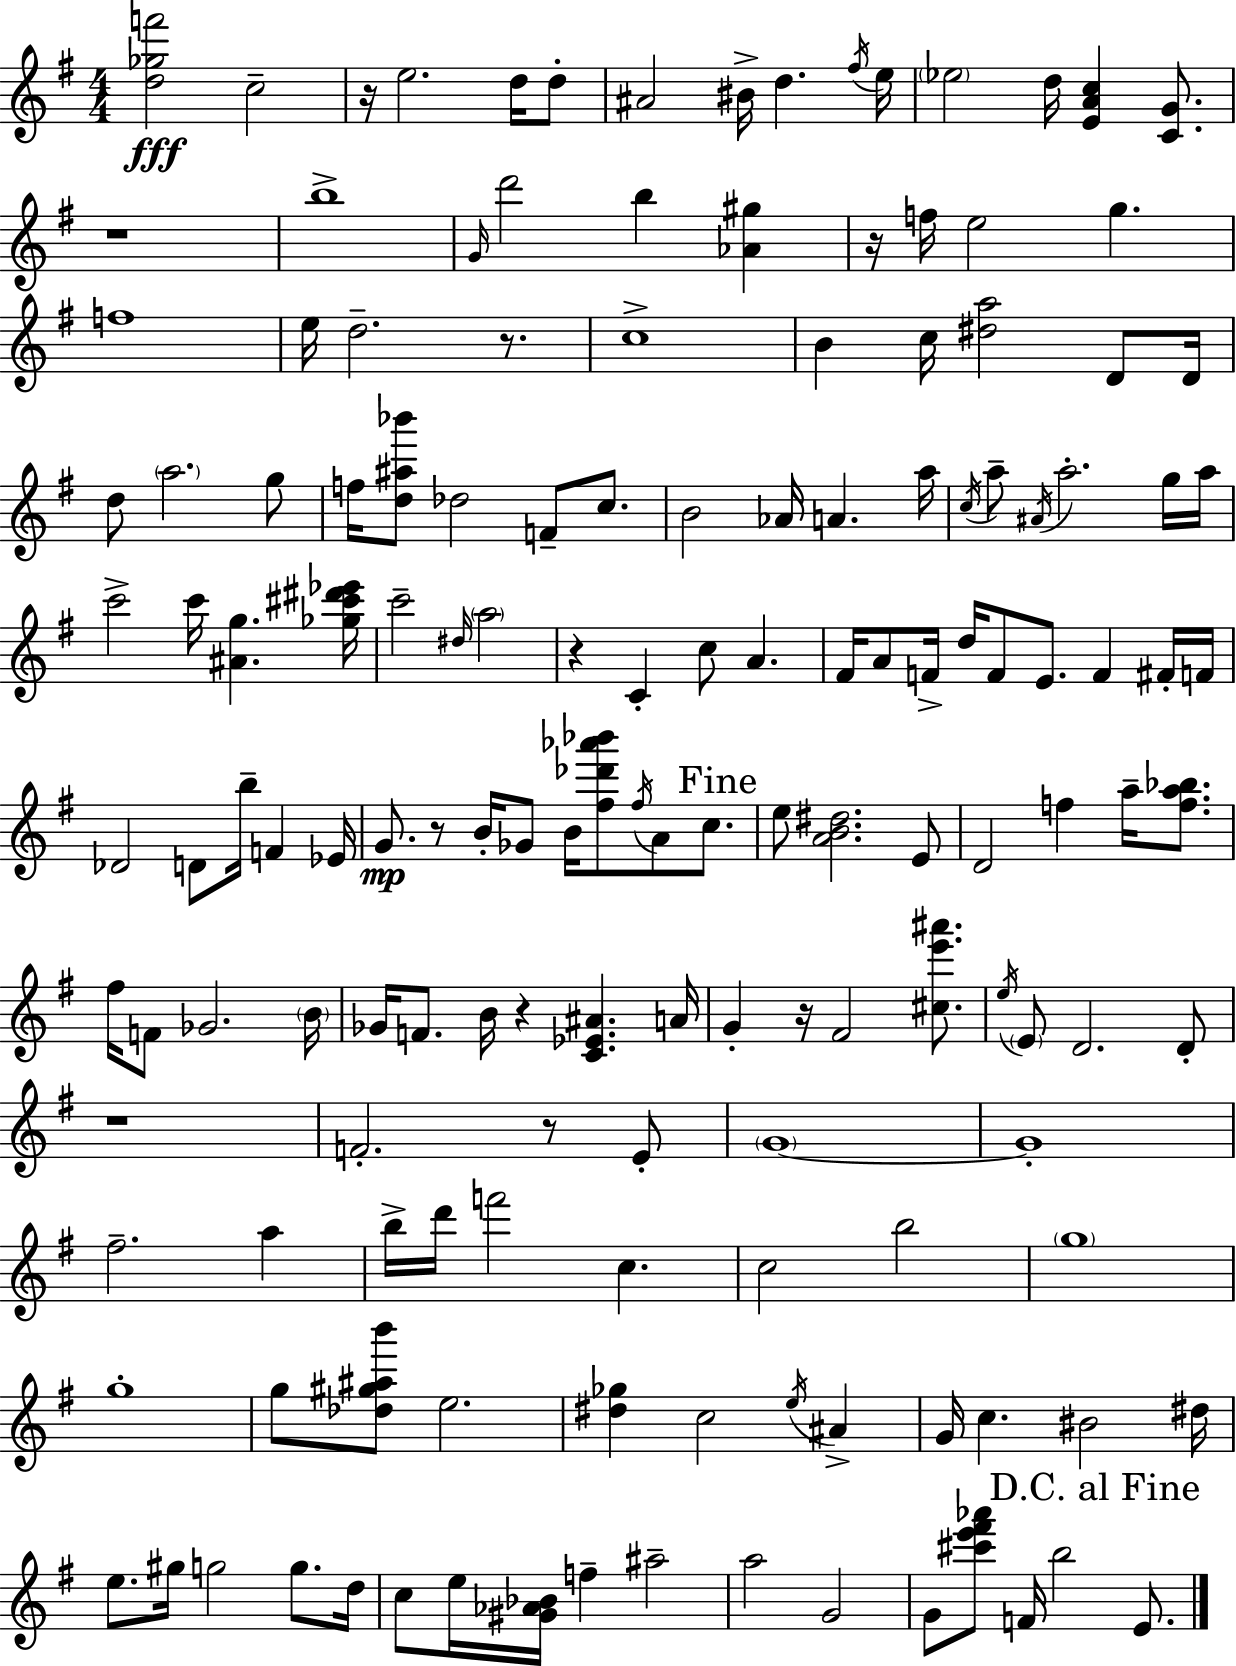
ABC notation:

X:1
T:
M:4/4
L:1/8
K:Em
!fff![d_g=f']4 !tenuto!c4 | z/2 e6 d/2 .d | ^A4 !accent!^B/2 d3 {/f/2} e/2 | _e4 d/2 [=EAc]2 [CG]3/2 |
z8 | !accent!b8 | {G/2} d'4 b2 [_A^g]2 | z/2 =f/2 e4 g3 |
=f8 | e/2 !tenuto!d6 z3/2 | !accent!c8 | B2 c/2 [^da]4 =D =D/2 |
d a6 g | =f/2 [d^a_b'] _d4 !tenuto!=F c3/2 | B4 _A/2 =A3 =a/2 | {/c/2} !tenuto!a {/^A/2} .=a6 g/2 =a/2 |
!accent!c'4 c'/2 [^Ag]3 [_g^c'^d'_e']/2 | !tenuto!c'4 {^d/2} a4 | z2 .C2 c A3 | F/2 A !accent!=F/2 d/2 =F E3/2 =F2 .^F/2 =F/2 |
_D4 =D !tenuto!b/2 =F2 _E/2 | !mp!G3/2 z .B/2 _G B/2 [f_d'_a'_b'] {/f/2} =A c3/2 "^Fine"| e [AB^d]6 E | D4 =f2 !tenuto!a/2 [=fa_b]3/2 |
f/2 =F _G6 B/2 | _G/2 =F3/2 B/2 z2 [C_E^A]3 =A/2 | .G2 z/2 F4 [^ce'^a']3/2 | {/e/2} E D6 .D |
z8 | .=F6 z .E | G8- | .G8 |
!tenuto!f6 a2 | !accent!b/2 d'/2 =f'4 c3 | c4 b4 | g8 |
.g8 | g [_d^g^ab'] e6 | [^d_g]2 c4 {/e/2} !accent!^A2 | G/2 c3 ^B4 ^d/2 |
e3/2 ^g/2 =g4 =g3/2 d/2 | c e/2 [^G_A_B]/2 !tenuto!=f2 !tenuto!^a4 | a4 G4 | G [^c'e'f'_a'] =F/2 b4 E3/2 "^D.C. al Fine"|]